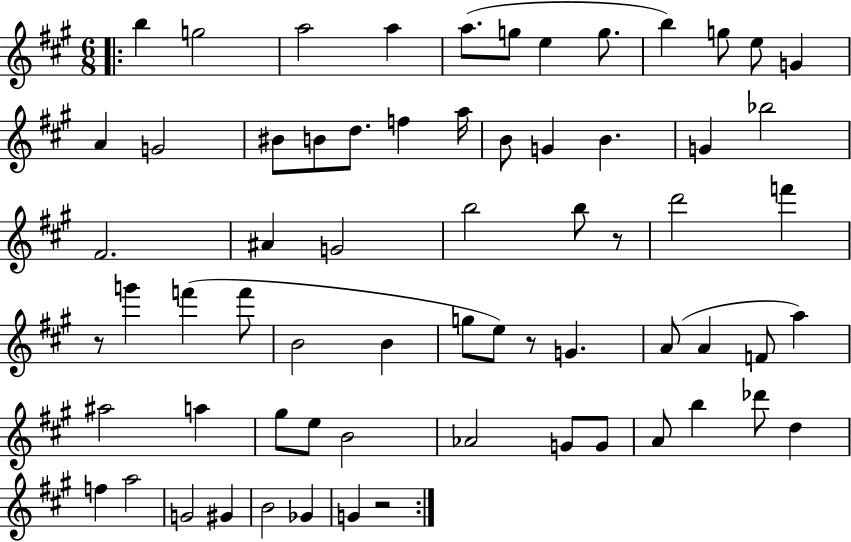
B5/q G5/h A5/h A5/q A5/e. G5/e E5/q G5/e. B5/q G5/e E5/e G4/q A4/q G4/h B#4/e B4/e D5/e. F5/q A5/s B4/e G4/q B4/q. G4/q Bb5/h F#4/h. A#4/q G4/h B5/h B5/e R/e D6/h F6/q R/e G6/q F6/q F6/e B4/h B4/q G5/e E5/e R/e G4/q. A4/e A4/q F4/e A5/q A#5/h A5/q G#5/e E5/e B4/h Ab4/h G4/e G4/e A4/e B5/q Db6/e D5/q F5/q A5/h G4/h G#4/q B4/h Gb4/q G4/q R/h